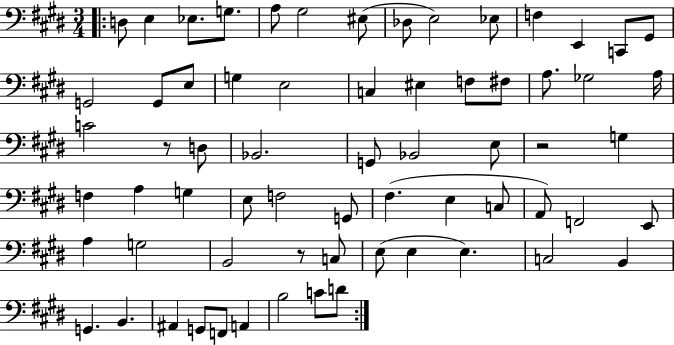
X:1
T:
M:3/4
L:1/8
K:E clef=bass
|: =D, E,2 _E,3/2 =G,3/2 | A, G,4 (^E, | _D, E,4) _E, | =F,2 E,,2 =C,, G,, |
=G,,4 =G,, E, | =G,2 E,4 | =C,2 ^E,2 =F, ^F, | A,3/2 _G,4 A,/2 |
=C4 z =D, | _B,,6 | =G,, _B,,4 E, | z4 =G,2 |
=F,2 A,2 =G,2 | E, =F,4 =G,, | (F,3 E,2 =C, | A,,) =F,,4 E,, |
A,2 =G,4 | B,,4 z =C, | (E, E,2 E,3) | =C,4 B,,2 |
=G,,3 B,,3 | ^A,,2 =G,, =F,, =A,,2 | B,4 =C =D :|